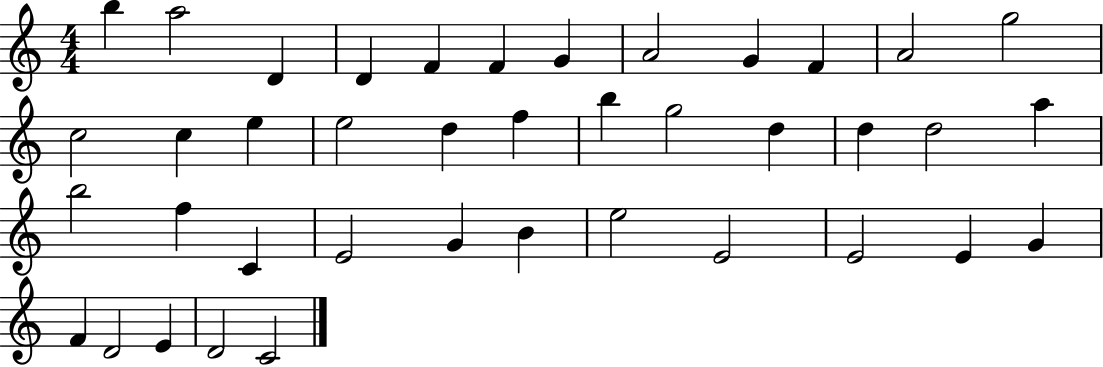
X:1
T:
M:4/4
L:1/8
K:C
b2 a4 D2 | D2 F2 F2 G2 | A4 G2 F2 | A4 g4 |
c4 c2 e2 | e4 d2 f2 | b2 g4 d2 | d2 d4 a2 |
b4 f2 C2 | E4 G2 B2 | e4 E4 | E4 E2 G2 |
F2 D4 E2 | D4 C4 |]